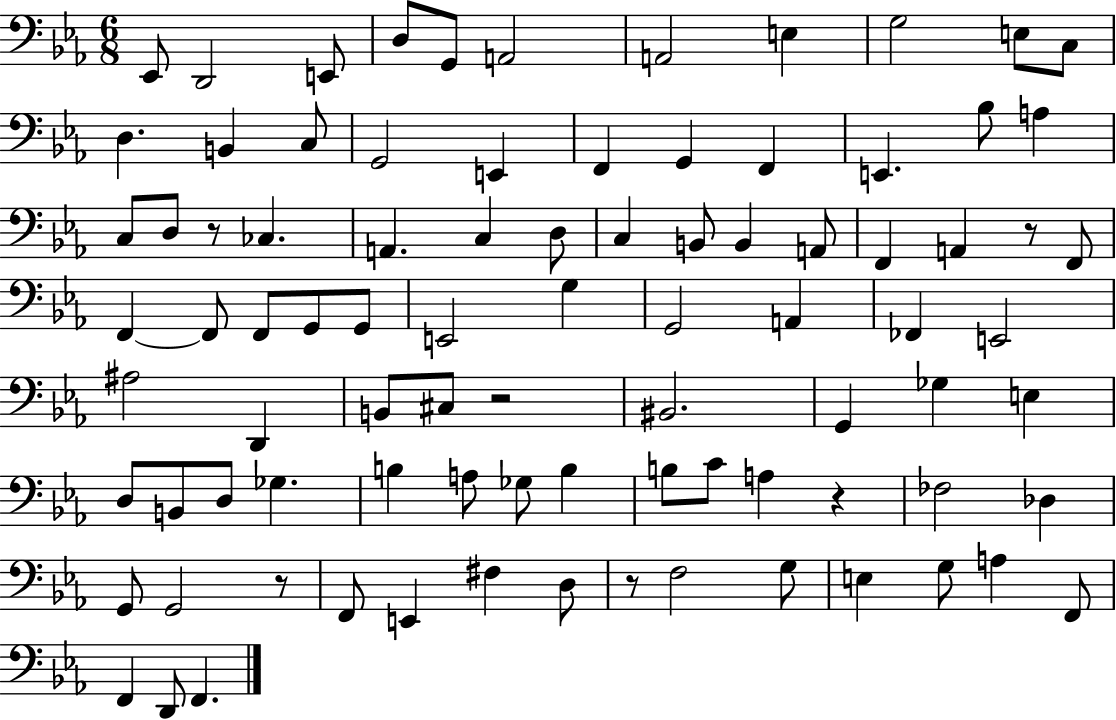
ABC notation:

X:1
T:
M:6/8
L:1/8
K:Eb clef=bass
E,, D,,4 =E,, | D, G,, =A,,4 | =A,,4 =E,2 | G,4 =E, C, |
D,3 =B,,2 C, | G,,4 =E,,2 | F,,2 G,,2 F,,2 | =E,,3 B, =A,2 |
C, D, z _C,3 | =A,,3 C,2 D, | C,2 =B,, =B,,2 =A,, | F,,2 =A,,2 z F,, |
F,,2- F,, F,, G,, G,, | =E,,4 G,2 | G,,4 =A,,2 | _F,,2 =E,,4 |
^A,4 D,,2 | =B,, ^C, z4 | ^B,,6 | G,,2 _G,2 =E,2 |
D, =B,, D, _G,3 | =B,2 =A, _G, =B,2 | =B, C =A,2 z2 | _F,4 _D,2 |
G,, G,,4 z | F,, =E,,2 ^F,2 D, | z F,4 G, | =E,2 G, =A,2 F,, |
F,,2 D,, F,,3 |]